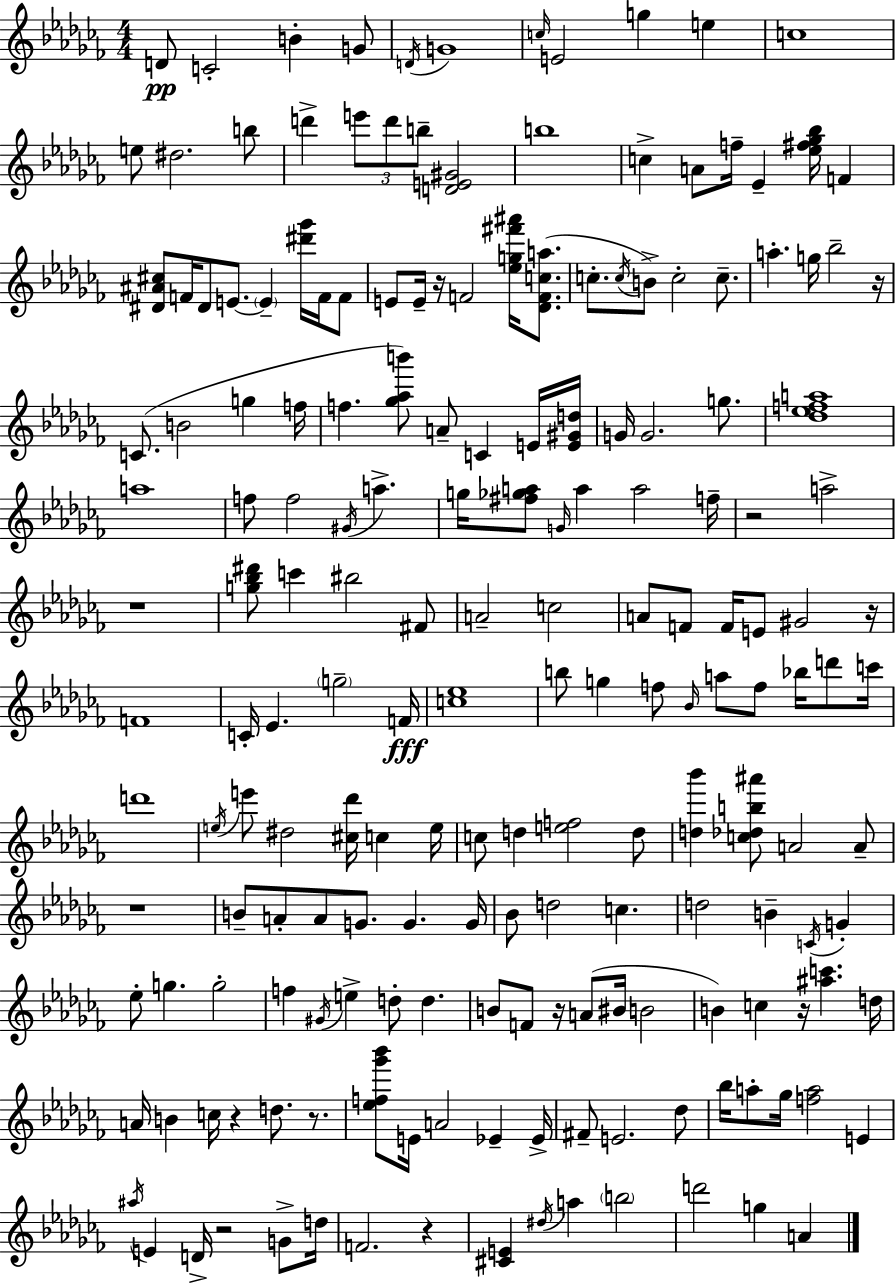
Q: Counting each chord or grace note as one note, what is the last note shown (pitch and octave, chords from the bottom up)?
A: A4